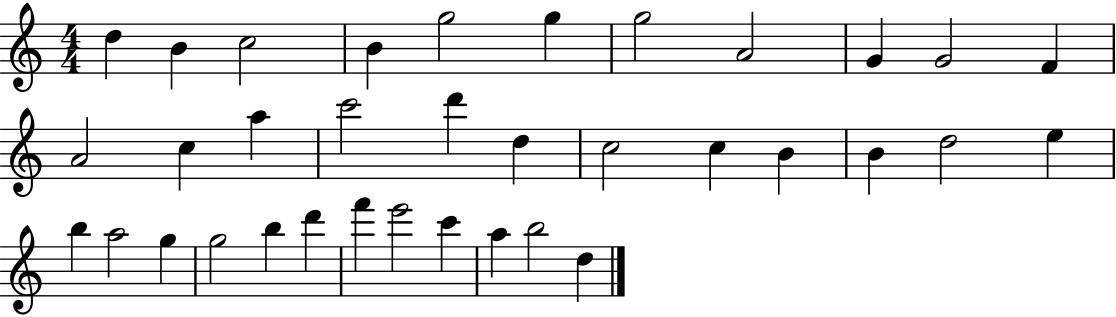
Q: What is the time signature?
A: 4/4